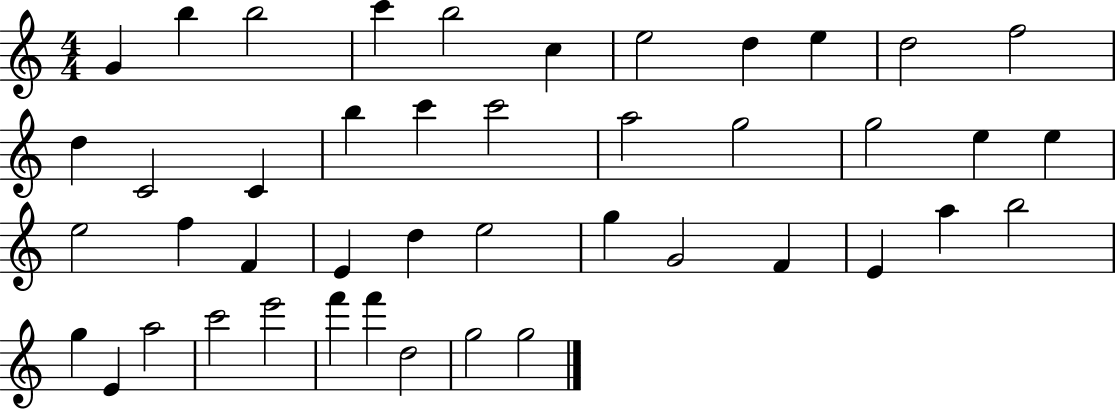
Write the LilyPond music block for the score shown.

{
  \clef treble
  \numericTimeSignature
  \time 4/4
  \key c \major
  g'4 b''4 b''2 | c'''4 b''2 c''4 | e''2 d''4 e''4 | d''2 f''2 | \break d''4 c'2 c'4 | b''4 c'''4 c'''2 | a''2 g''2 | g''2 e''4 e''4 | \break e''2 f''4 f'4 | e'4 d''4 e''2 | g''4 g'2 f'4 | e'4 a''4 b''2 | \break g''4 e'4 a''2 | c'''2 e'''2 | f'''4 f'''4 d''2 | g''2 g''2 | \break \bar "|."
}